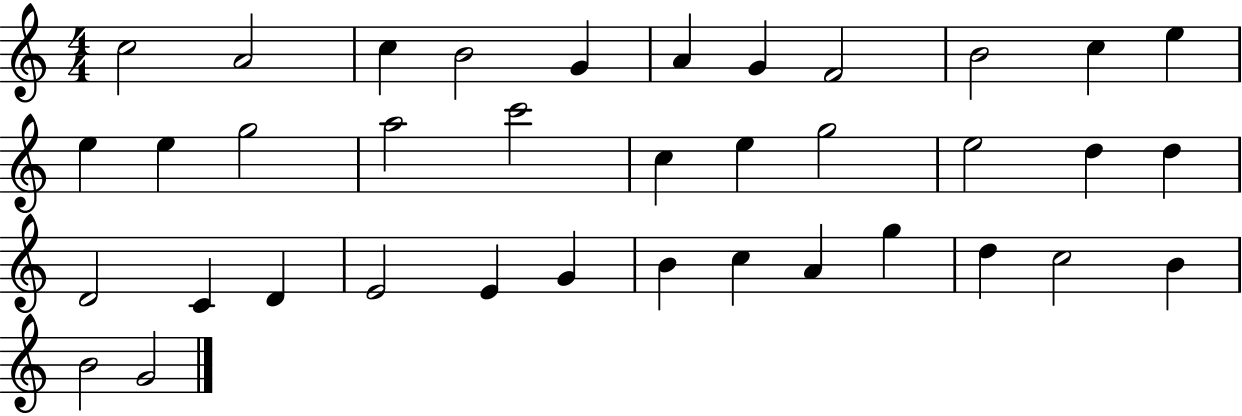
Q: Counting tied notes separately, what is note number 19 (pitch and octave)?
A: G5